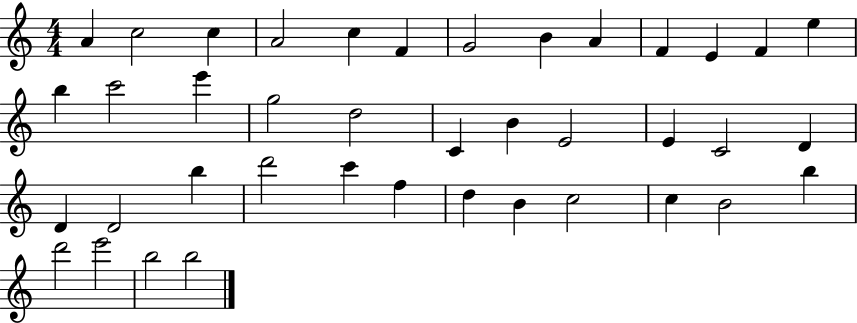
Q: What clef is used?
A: treble